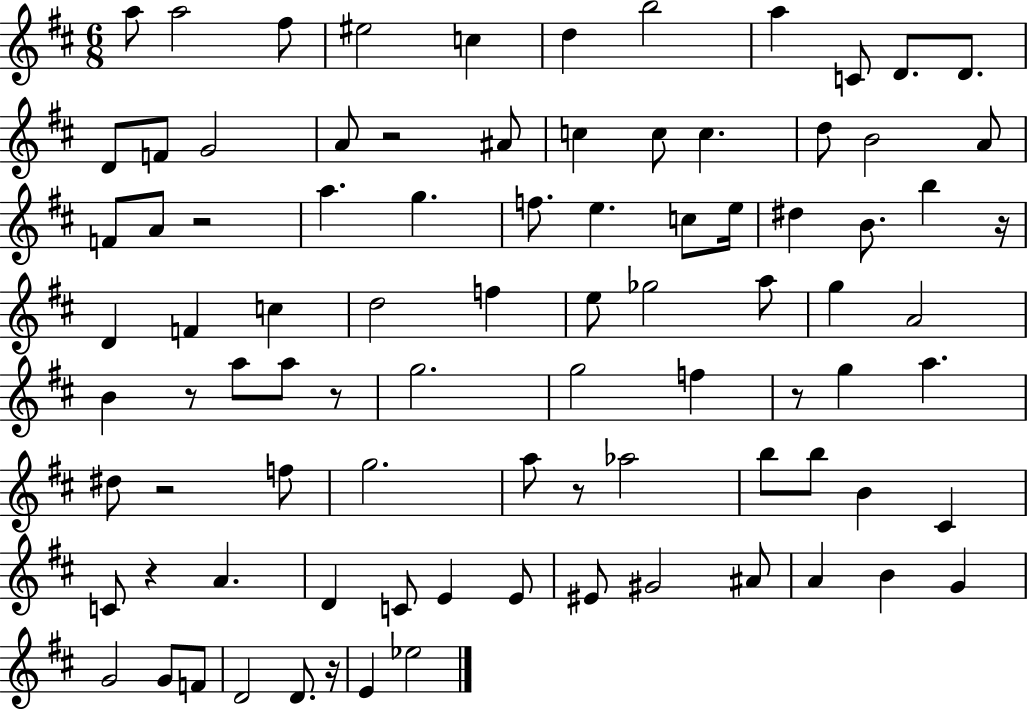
X:1
T:
M:6/8
L:1/8
K:D
a a4 f | ^e4 =c2 | d2 b4 | a2 =C D3/2 D3/2 |
D =F G4 | A z4 ^A | =c2 =c =c3 | d B4 A |
=F A z4 | a3 g3 | =f3/2 e3 =c e/2 | ^d2 B3/2 b2 z/2 |
D2 =F2 =c2 | d4 =f2 | e _g4 a | g2 A4 |
B2 z a a z | g6 | g4 =f2 | z g2 a3 |
^d z4 =f | g6 | a z _a4 | b b B2 C2 |
=C z2 A3 | D2 =C E2 E | ^E ^G4 ^A | A2 B2 G2 |
G4 G =F | D4 D3/2 z/2 | E2 _e4 |]